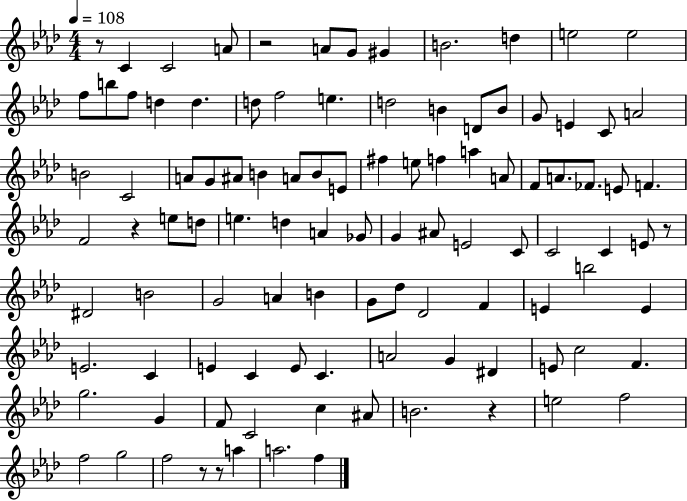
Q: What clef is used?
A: treble